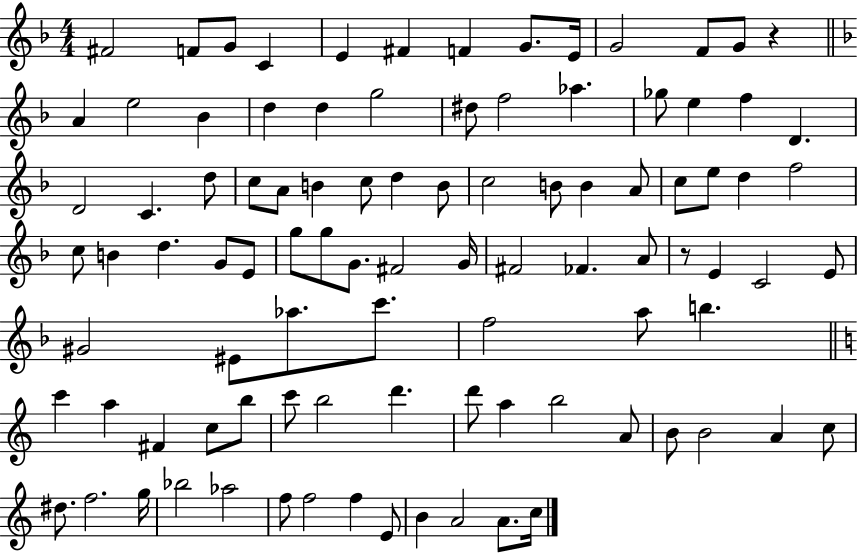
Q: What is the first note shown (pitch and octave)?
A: F#4